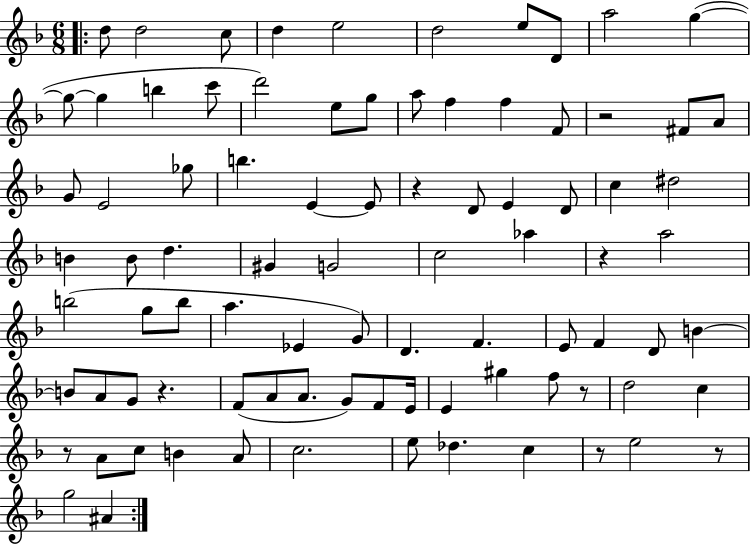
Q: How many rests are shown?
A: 8